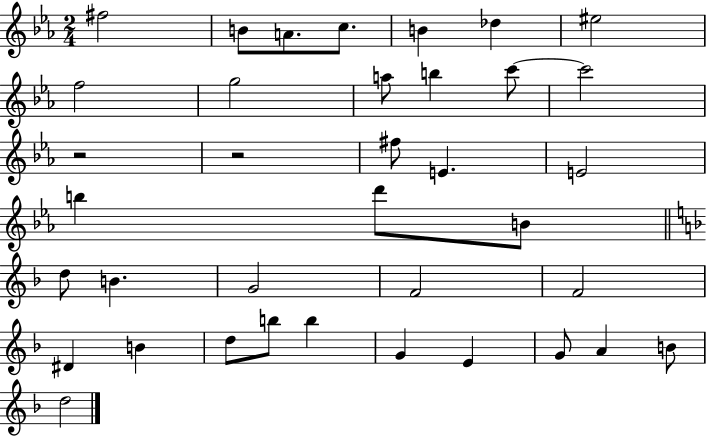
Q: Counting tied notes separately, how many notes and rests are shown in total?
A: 37